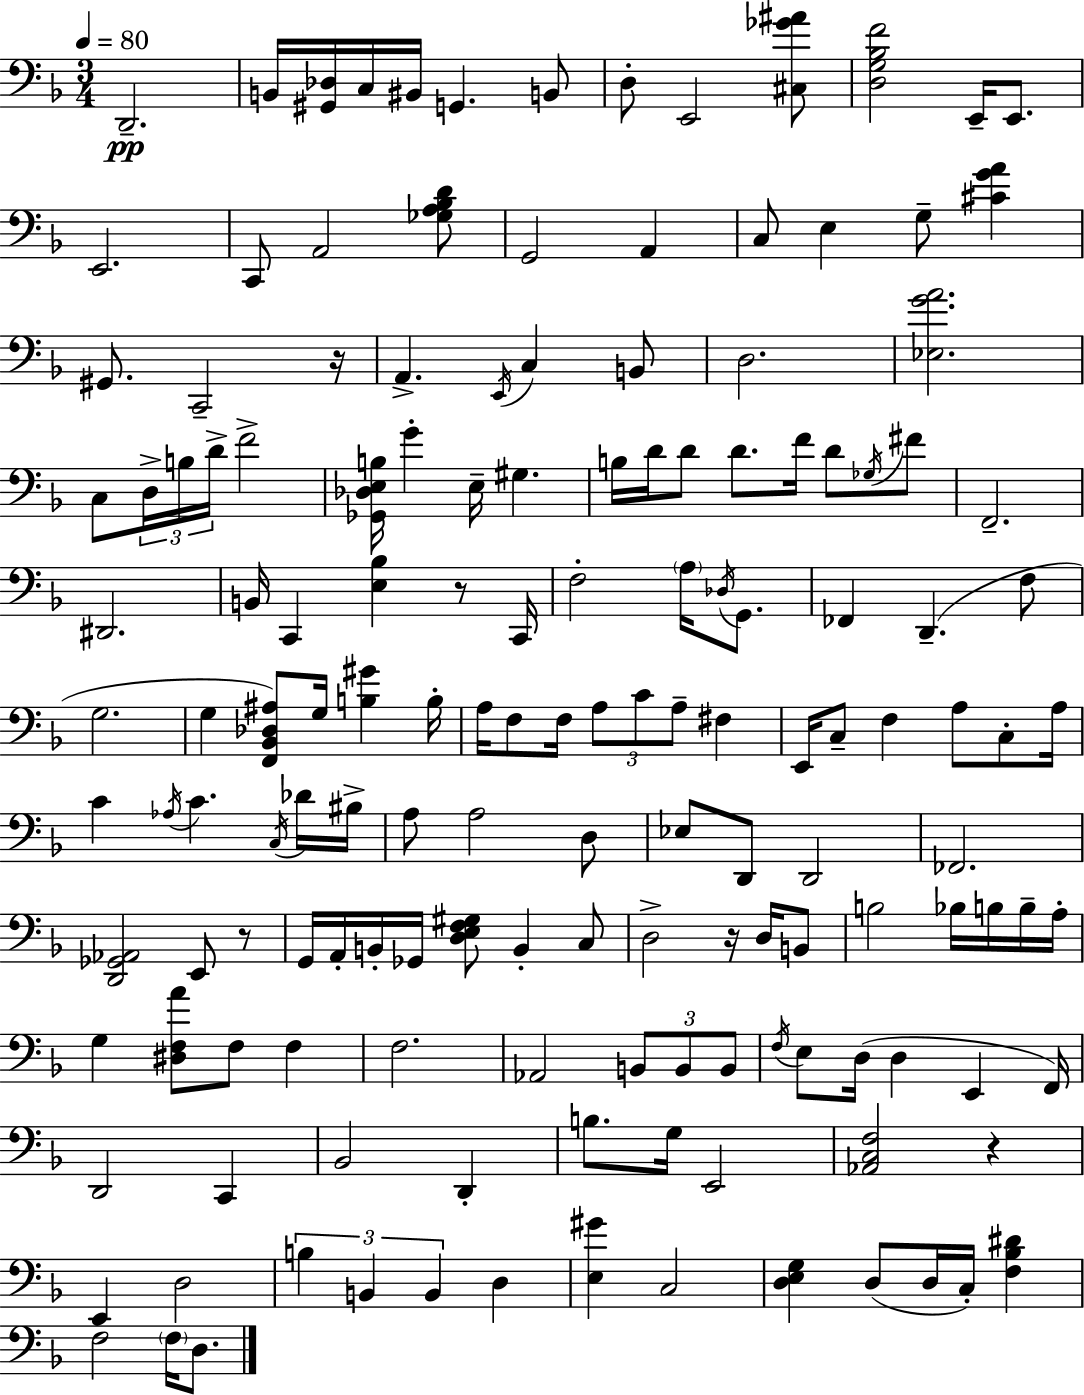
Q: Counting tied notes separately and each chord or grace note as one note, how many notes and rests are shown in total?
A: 154